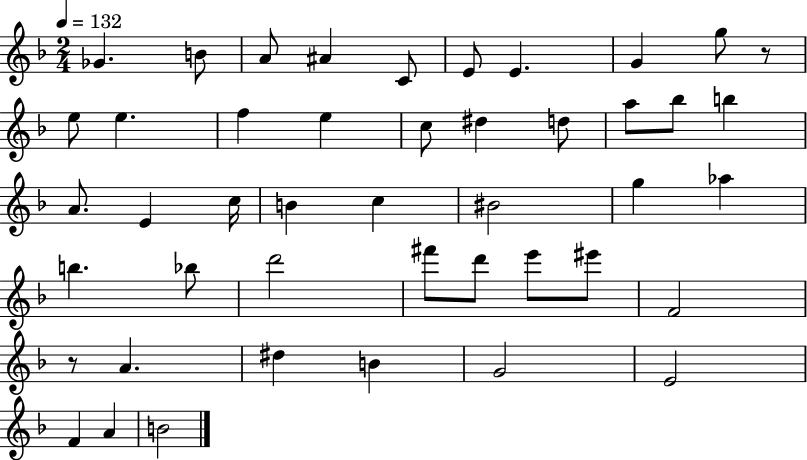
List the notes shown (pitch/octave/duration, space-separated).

Gb4/q. B4/e A4/e A#4/q C4/e E4/e E4/q. G4/q G5/e R/e E5/e E5/q. F5/q E5/q C5/e D#5/q D5/e A5/e Bb5/e B5/q A4/e. E4/q C5/s B4/q C5/q B#4/h G5/q Ab5/q B5/q. Bb5/e D6/h F#6/e D6/e E6/e E#6/e F4/h R/e A4/q. D#5/q B4/q G4/h E4/h F4/q A4/q B4/h